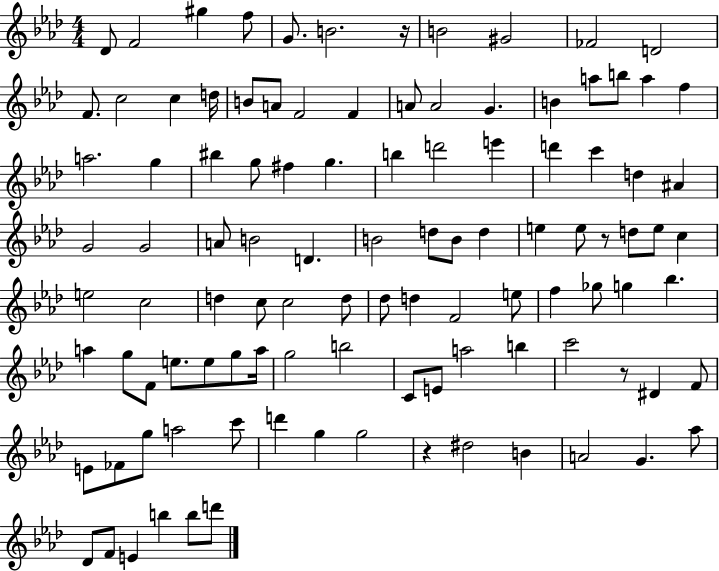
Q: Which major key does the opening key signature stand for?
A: Ab major